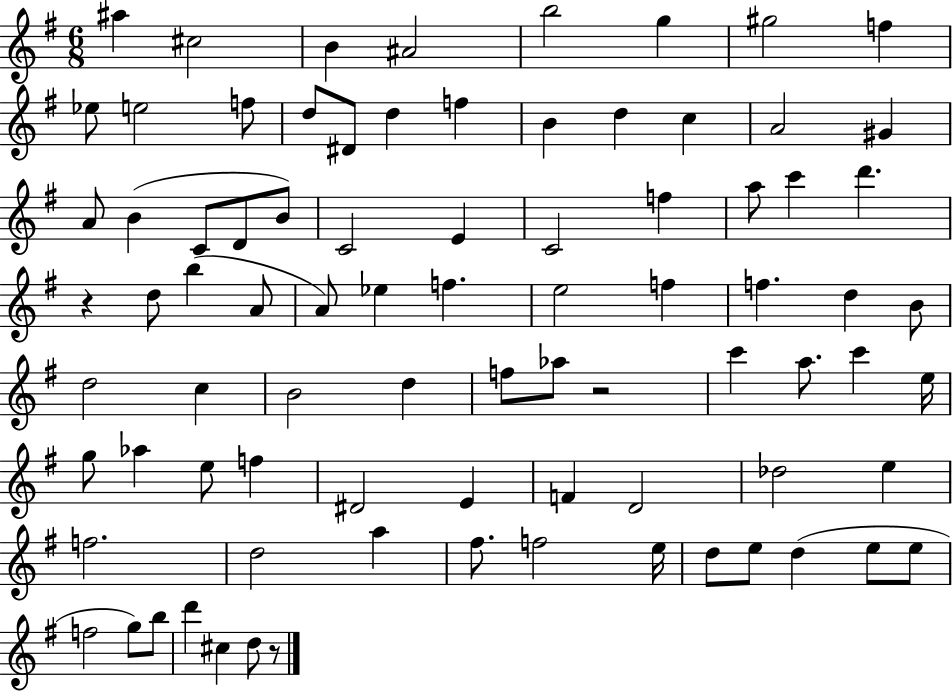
{
  \clef treble
  \numericTimeSignature
  \time 6/8
  \key g \major
  ais''4 cis''2 | b'4 ais'2 | b''2 g''4 | gis''2 f''4 | \break ees''8 e''2 f''8 | d''8 dis'8 d''4 f''4 | b'4 d''4 c''4 | a'2 gis'4 | \break a'8 b'4( c'8 d'8 b'8) | c'2 e'4 | c'2 f''4 | a''8 c'''4 d'''4. | \break r4 d''8 b''4( a'8 | a'8) ees''4 f''4. | e''2 f''4 | f''4. d''4 b'8 | \break d''2 c''4 | b'2 d''4 | f''8 aes''8 r2 | c'''4 a''8. c'''4 e''16 | \break g''8 aes''4 e''8 f''4 | dis'2 e'4 | f'4 d'2 | des''2 e''4 | \break f''2. | d''2 a''4 | fis''8. f''2 e''16 | d''8 e''8 d''4( e''8 e''8 | \break f''2 g''8) b''8 | d'''4 cis''4 d''8 r8 | \bar "|."
}